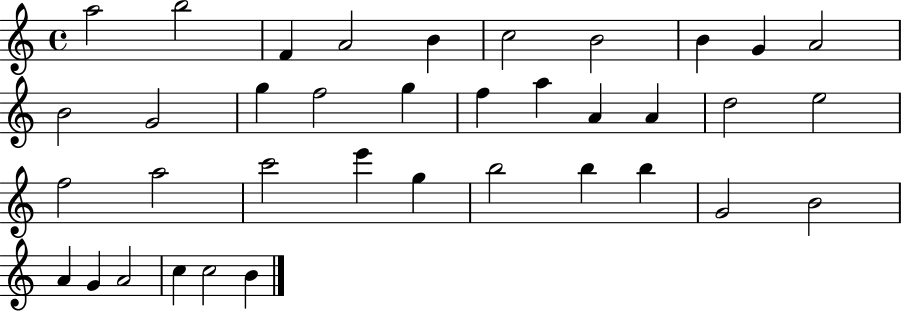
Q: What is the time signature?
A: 4/4